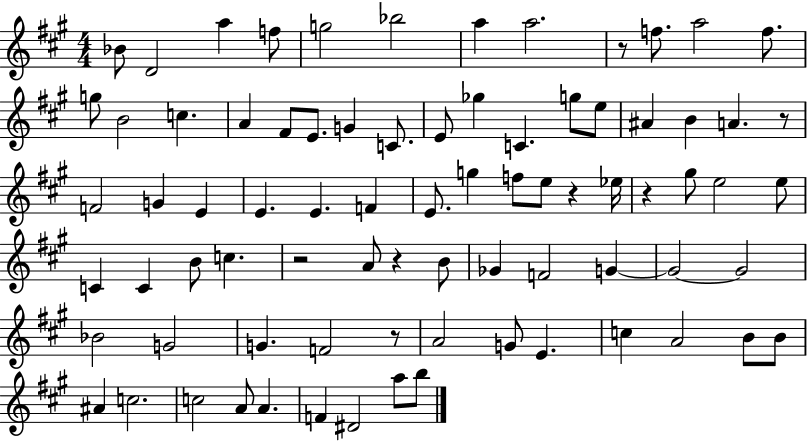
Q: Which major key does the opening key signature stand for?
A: A major